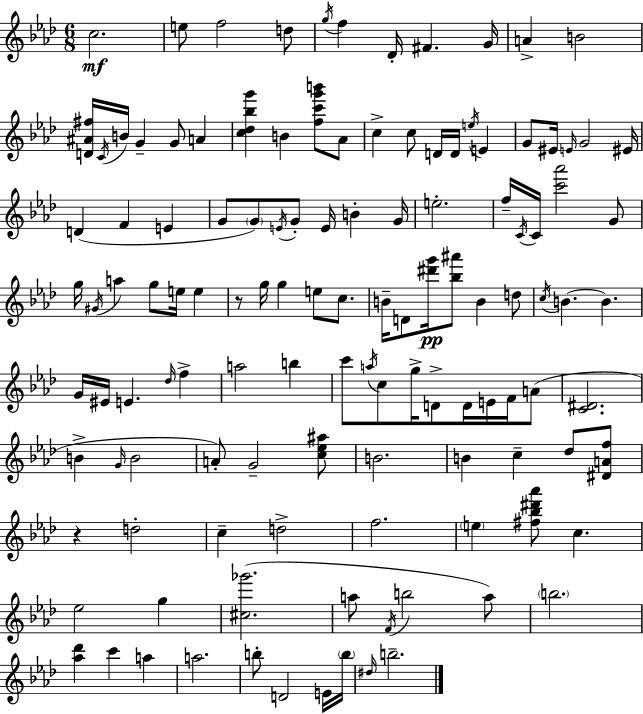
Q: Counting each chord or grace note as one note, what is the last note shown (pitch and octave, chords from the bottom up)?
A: B5